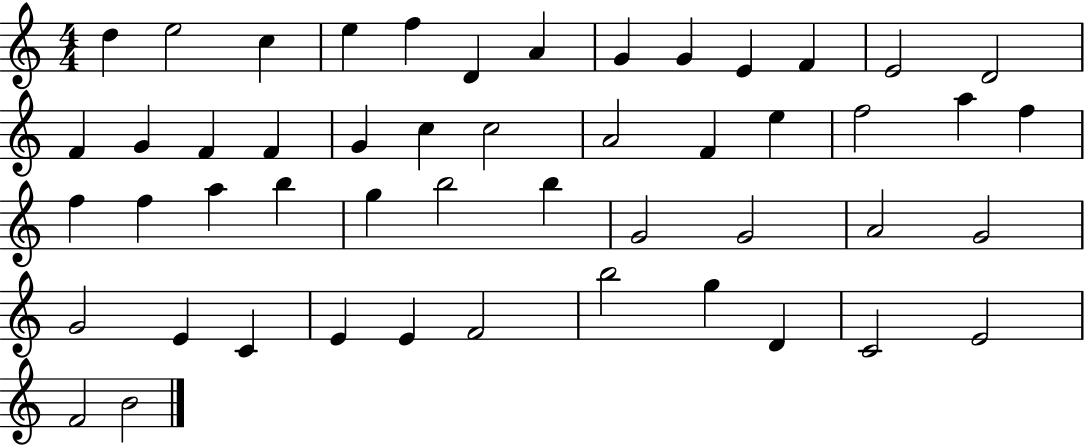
{
  \clef treble
  \numericTimeSignature
  \time 4/4
  \key c \major
  d''4 e''2 c''4 | e''4 f''4 d'4 a'4 | g'4 g'4 e'4 f'4 | e'2 d'2 | \break f'4 g'4 f'4 f'4 | g'4 c''4 c''2 | a'2 f'4 e''4 | f''2 a''4 f''4 | \break f''4 f''4 a''4 b''4 | g''4 b''2 b''4 | g'2 g'2 | a'2 g'2 | \break g'2 e'4 c'4 | e'4 e'4 f'2 | b''2 g''4 d'4 | c'2 e'2 | \break f'2 b'2 | \bar "|."
}